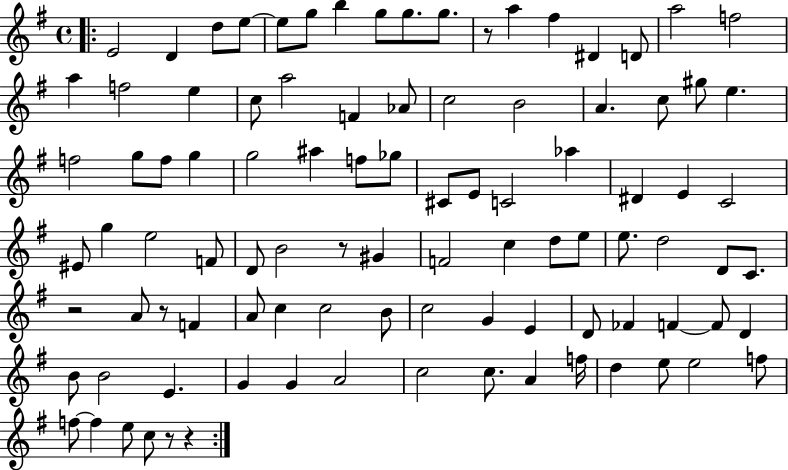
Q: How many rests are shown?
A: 6